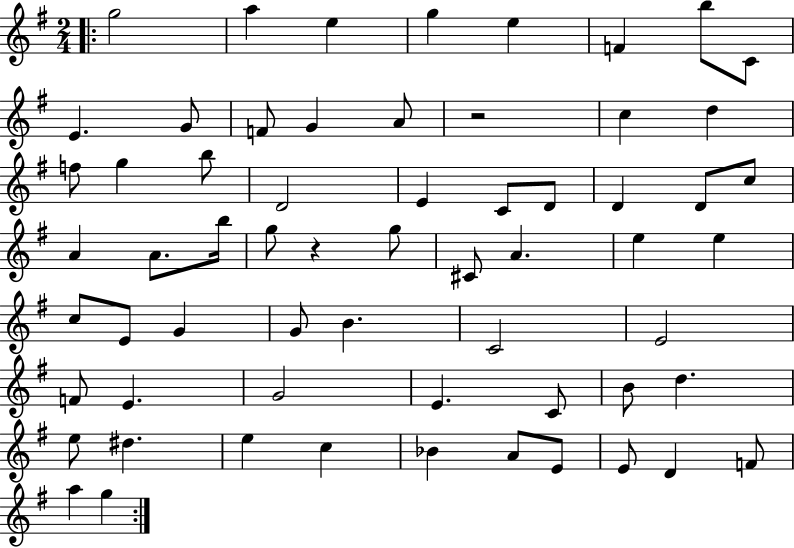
X:1
T:
M:2/4
L:1/8
K:G
|: g4 | a2 e2 | g2 e2 | =F2 b C |
E3 G | =F G2 A | z4 | c2 d2 |
=f g2 b | D4 | E2 C D | D2 D c |
A2 A3/2 b/2 | g z2 g | ^C A3 | e2 e2 |
c E G2 | G B3 | C4 | E4 |
=F E3 | G4 | E3 C | B d3 |
e ^d3 | e2 c2 | _B2 A E | E D2 =F |
a2 g2 :|